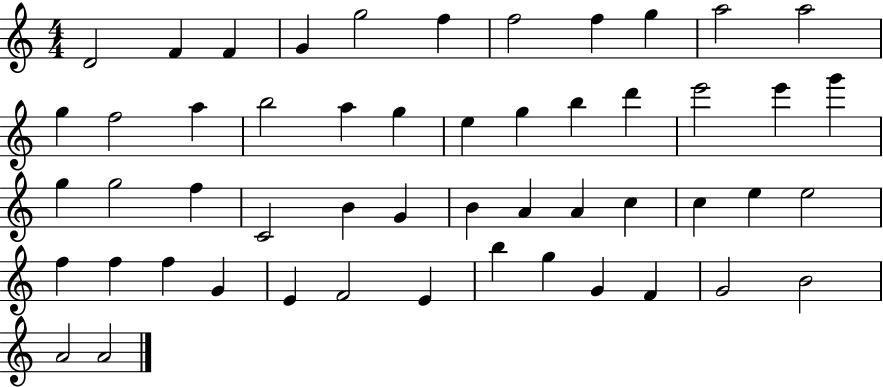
X:1
T:
M:4/4
L:1/8
K:C
D4 F2 F2 | G2 g4 f2 | f4 f2 g2 | a4 a4 |
g2 f4 a2 | b4 a2 g2 | e2 g2 b2 d'2 | e'4 e'2 g'2 |
g2 g4 f2 | C4 B2 G2 | B2 A2 A2 c2 | c2 e2 e4 |
f2 f2 f2 G2 | E2 F4 E2 | b2 g2 G2 F2 | G4 B4 |
A4 A4 |]